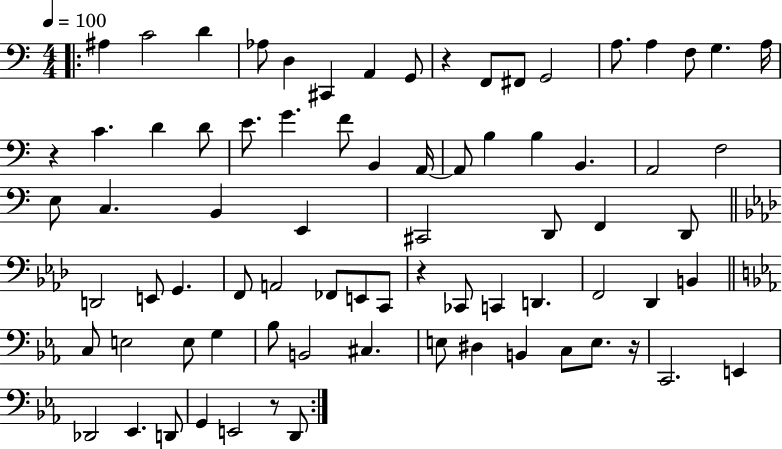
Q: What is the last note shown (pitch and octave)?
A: D2